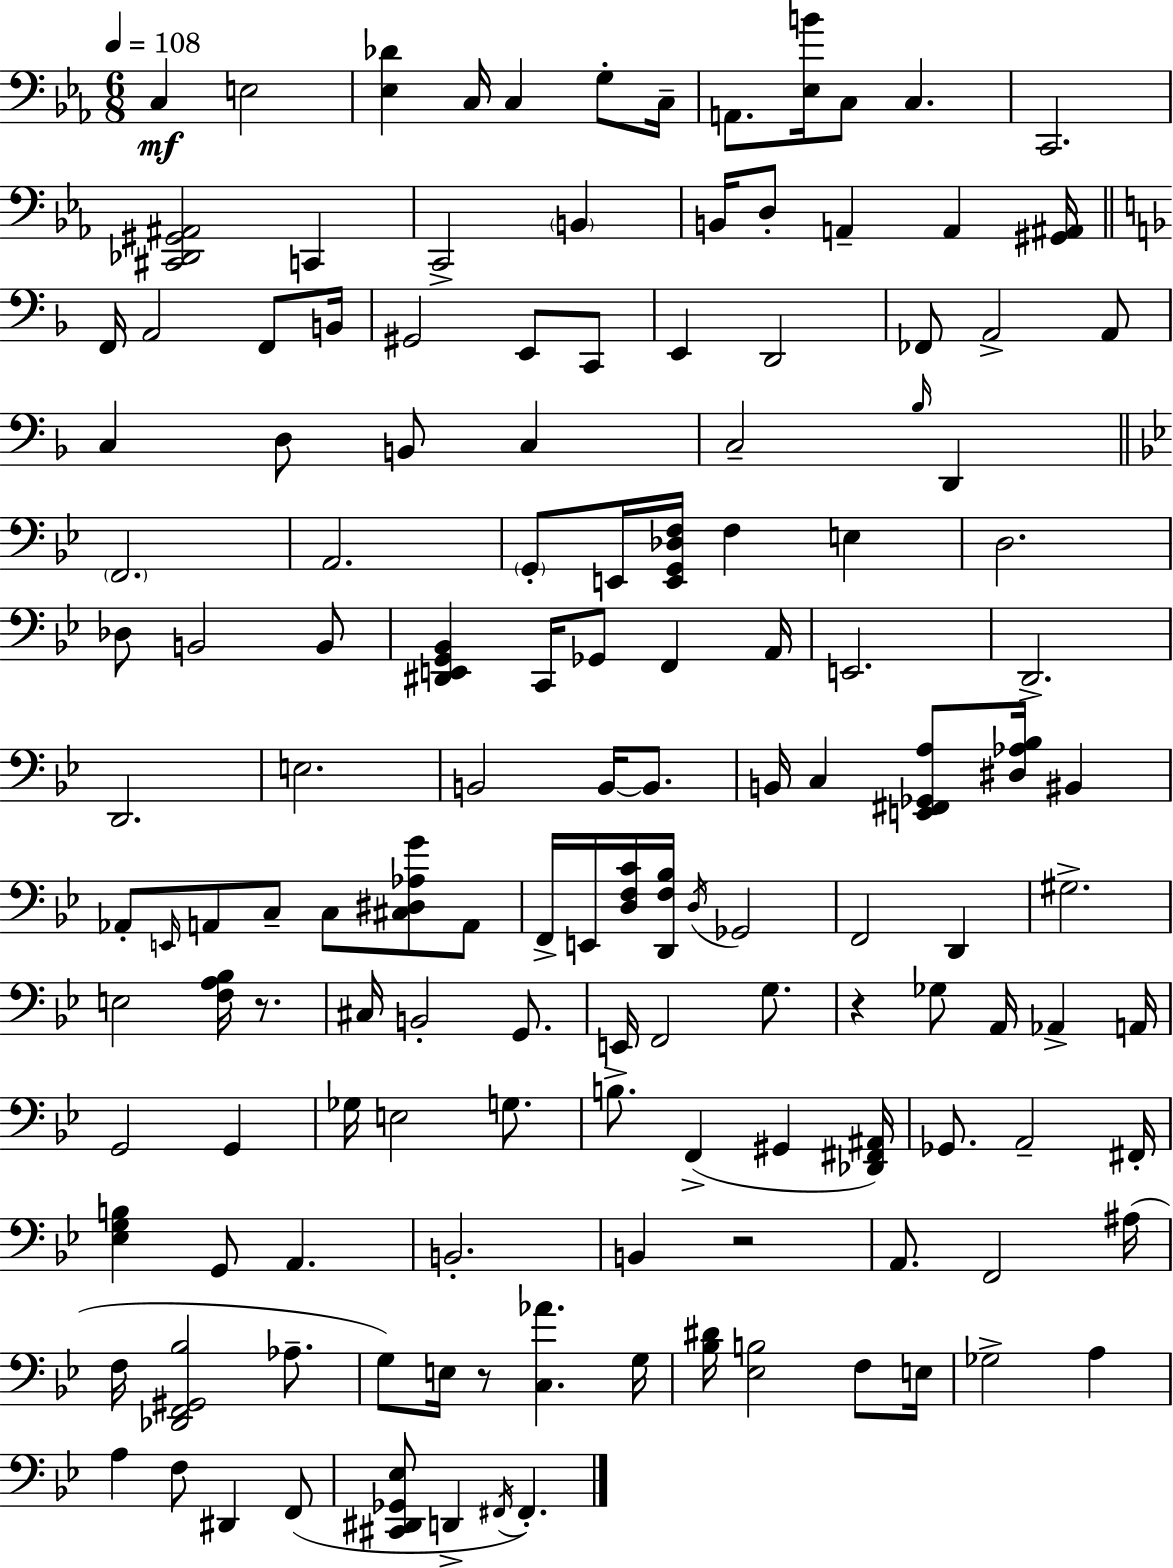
{
  \clef bass
  \numericTimeSignature
  \time 6/8
  \key ees \major
  \tempo 4 = 108
  c4\mf e2 | <ees des'>4 c16 c4 g8-. c16-- | a,8. <ees b'>16 c8 c4. | c,2. | \break <cis, des, gis, ais,>2 c,4 | c,2-> \parenthesize b,4 | b,16 d8-. a,4-- a,4 <gis, ais,>16 | \bar "||" \break \key d \minor f,16 a,2 f,8 b,16 | gis,2 e,8 c,8 | e,4 d,2 | fes,8 a,2-> a,8 | \break c4 d8 b,8 c4 | c2-- \grace { bes16 } d,4 | \bar "||" \break \key bes \major \parenthesize f,2. | a,2. | \parenthesize g,8-. e,16 <e, g, des f>16 f4 e4 | d2. | \break des8 b,2 b,8 | <dis, e, g, bes,>4 c,16 ges,8 f,4 a,16 | e,2. | d,2.-> | \break d,2. | e2. | b,2 b,16~ b,8. | b,16 c4 <e, fis, ges, a>8 <dis aes bes>16 bis,4 | \break aes,8-. \grace { e,16 } a,8 c8-- c8 <cis dis aes g'>8 a,8 | f,16-> e,16 <d f c'>16 <d, f bes>16 \acciaccatura { d16 } ges,2 | f,2 d,4 | gis2.-> | \break e2 <f a bes>16 r8. | cis16 b,2-. g,8. | e,16 f,2 g8. | r4 ges8 a,16 aes,4-> a,16 | \break g,2 g,4 | ges16 e2 g8. | b8.-> f,4->( gis,4 <des, fis, ais,>16) | ges,8. a,2-- fis,16-. | \break <ees g b>4 g,8 a,4. | b,2.-. | b,4 r2 | a,8. f,2 ais16( | \break f16 <des, f, gis, bes>2 aes8.-- | g8) e16 r8 <c aes'>4. g16 | <bes dis'>16 <ees b>2 f8 e16 | ges2-> a4 | \break a4 f8 dis,4 f,8( | <cis, dis, ges, ees>8 d,4-> \acciaccatura { fis,16 }) fis,4.-. | \bar "|."
}